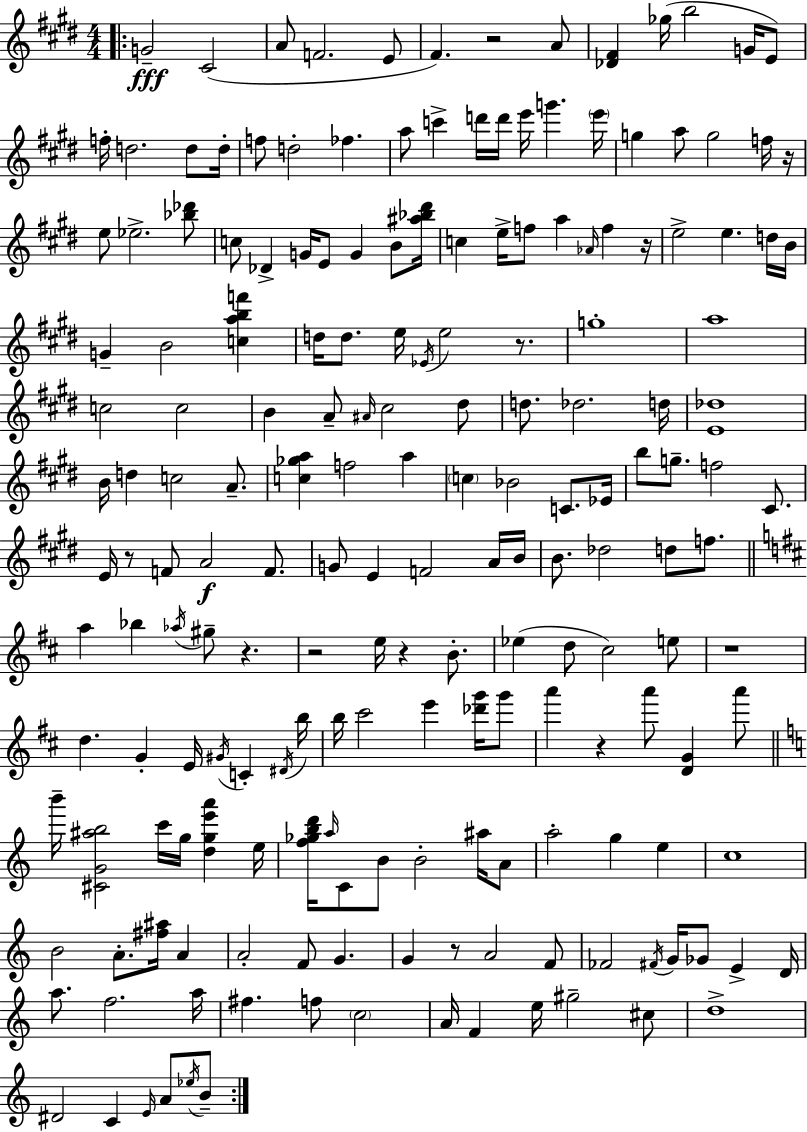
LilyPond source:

{
  \clef treble
  \numericTimeSignature
  \time 4/4
  \key e \major
  \repeat volta 2 { \bar ".|:" g'2--\fff cis'2( | a'8 f'2. e'8 | fis'4.) r2 a'8 | <des' fis'>4 ges''16( b''2 g'16 e'8) | \break f''16-. d''2. d''8 d''16-. | f''8 d''2-. fes''4. | a''8 c'''4-> d'''16 d'''16 e'''16 g'''4. \parenthesize e'''16 | g''4 a''8 g''2 f''16 r16 | \break e''8 ees''2.-> <bes'' des'''>8 | c''8 des'4-> g'16 e'8 g'4 b'8 <ais'' bes'' dis'''>16 | c''4 e''16-> f''8 a''4 \grace { aes'16 } f''4 r16 | e''2-> e''4. d''16 b'16 | \break g'4-- b'2 <c'' a'' b'' f'''>4 | d''16 d''8. e''16 \acciaccatura { ees'16 } e''2 r8. | g''1-. | a''1 | \break c''2 c''2 | b'4 a'8-- \grace { ais'16 } cis''2 dis''8 | d''8. des''2. d''16 | <e' des''>1 | \break b'16 d''4 c''2 a'8.-- | <c'' ges'' a''>4 f''2 a''4 | \parenthesize c''4 bes'2 c'8. ees'16 | b''8 g''8.-- f''2 cis'8. | \break e'16 r8 f'8 a'2\f f'8. | g'8 e'4 f'2 a'16 b'16 | b'8. des''2 d''8 f''8. | \bar "||" \break \key d \major a''4 bes''4 \acciaccatura { aes''16 } gis''8-- r4. | r2 e''16 r4 b'8.-. | ees''4( d''8 cis''2) e''8 | r1 | \break d''4. g'4-. e'16 \acciaccatura { gis'16 } c'4-. \acciaccatura { dis'16 } b''16 | b''16 cis'''2 e'''4 <des''' g'''>16 g'''8 | a'''4 r4 a'''8 <d' g'>4 a'''8 | \bar "||" \break \key c \major b'''16-- <cis' g' ais'' b''>2 c'''16 g''16 <d'' g'' e''' a'''>4 e''16 | <f'' ges'' b'' d'''>16 \grace { a''16 } c'8 b'8 b'2-. ais''16 a'8 | a''2-. g''4 e''4 | c''1 | \break b'2 a'8.-. <fis'' ais''>16 a'4 | a'2-. f'8 g'4. | g'4 r8 a'2 f'8 | fes'2 \acciaccatura { fis'16 } g'16 ges'8 e'4-> d'16 | \break a''8. f''2. a''16 | fis''4. f''8 \parenthesize c''2 | a'16 f'4 e''16 gis''2-- cis''8 | d''1-> | \break dis'2 c'4 \grace { e'16 } a'8 \acciaccatura { ees''16 } b'8-- | }
}